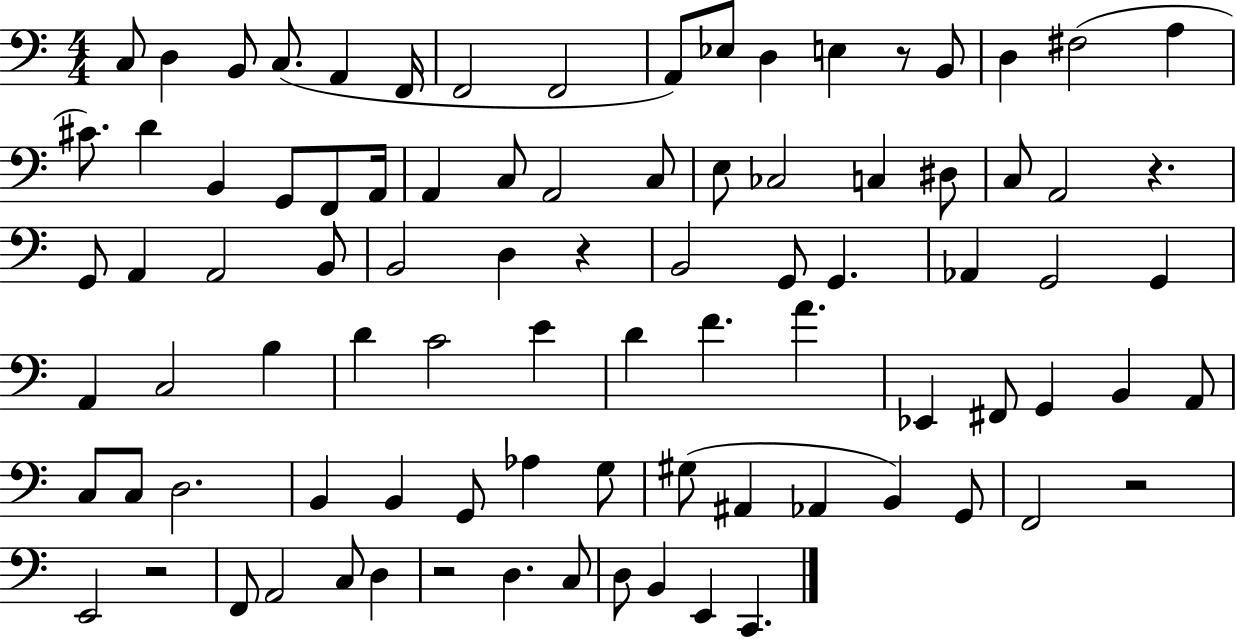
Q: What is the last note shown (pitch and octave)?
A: C2